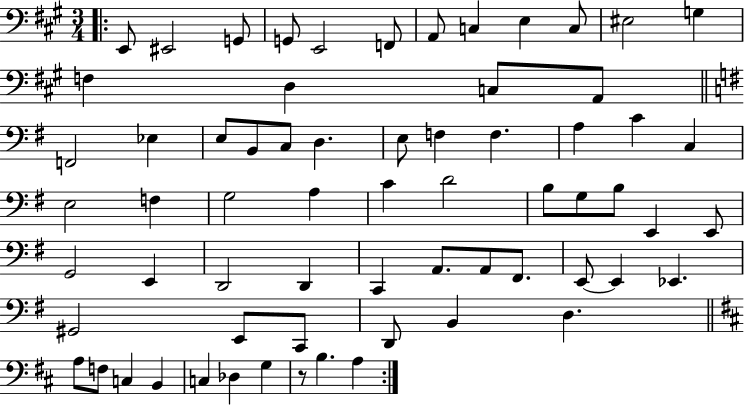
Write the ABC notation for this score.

X:1
T:
M:3/4
L:1/8
K:A clef=bass
|: E,, ^E,,4 =G,, | =G,, E,,4 =F,, | A,, =C,2 E,2 =C, | ^E,4 =G,2 |
=F,2 D,2 =C, A,, ||
K:G clef=bass
=F,,4 _E,2 | E, B,, C, D,3 | E, =F,2 =F,3 | A,2 C2 C,2 |
E,4 =F,2 | G,4 A,2 | C2 D4 | B, G, B, E,,2 E,, |
G,,4 E,,2 | D,,4 D,,2 | C,,2 A,,3/2 A,, F,,3/2 | E,,- E,,2 _E,,3 |
^G,,4 E,, C,, | D,, B,,2 D,3 ||
K:D clef=bass
A, =F, =C,2 B,,2 | =C,2 _D,2 G,2 | z B,3 A,2 :|